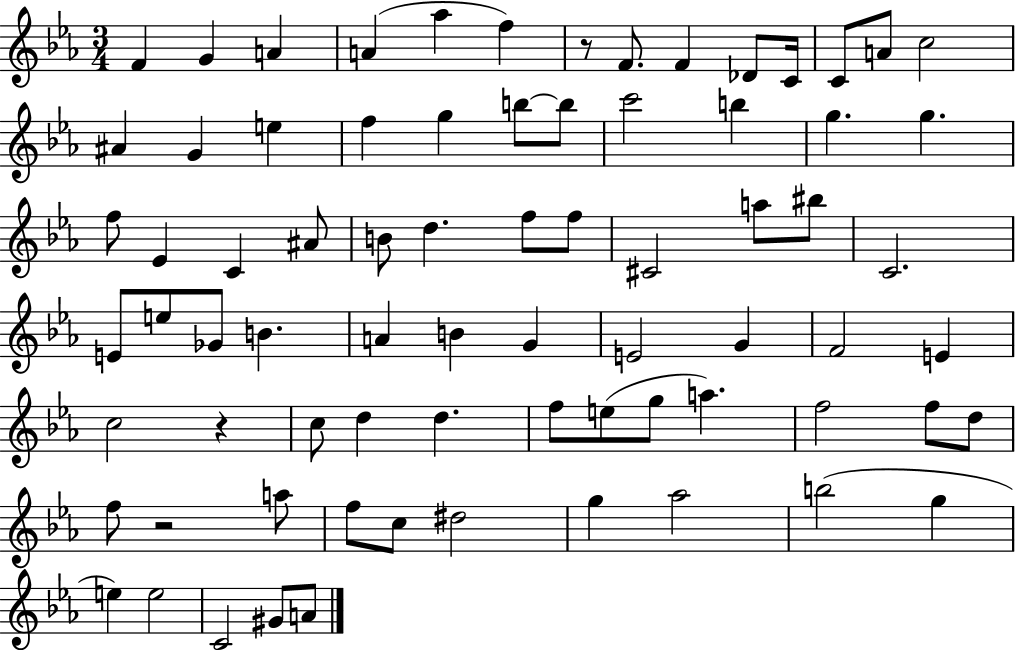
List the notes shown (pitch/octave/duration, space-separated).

F4/q G4/q A4/q A4/q Ab5/q F5/q R/e F4/e. F4/q Db4/e C4/s C4/e A4/e C5/h A#4/q G4/q E5/q F5/q G5/q B5/e B5/e C6/h B5/q G5/q. G5/q. F5/e Eb4/q C4/q A#4/e B4/e D5/q. F5/e F5/e C#4/h A5/e B#5/e C4/h. E4/e E5/e Gb4/e B4/q. A4/q B4/q G4/q E4/h G4/q F4/h E4/q C5/h R/q C5/e D5/q D5/q. F5/e E5/e G5/e A5/q. F5/h F5/e D5/e F5/e R/h A5/e F5/e C5/e D#5/h G5/q Ab5/h B5/h G5/q E5/q E5/h C4/h G#4/e A4/e